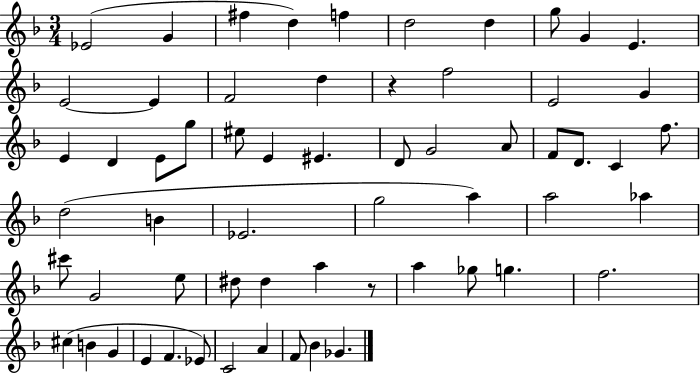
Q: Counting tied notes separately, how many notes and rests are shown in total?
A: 61